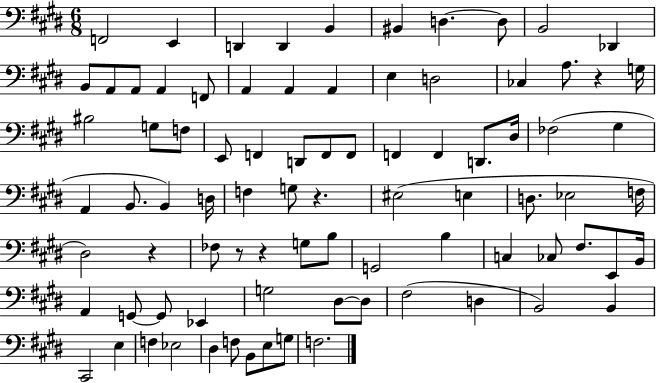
{
  \clef bass
  \numericTimeSignature
  \time 6/8
  \key e \major
  f,2 e,4 | d,4 d,4 b,4 | bis,4 d4.~ d8 | b,2 des,4 | \break b,8 a,8 a,8 a,4 f,8 | a,4 a,4 a,4 | e4 d2 | ces4 a8. r4 g16 | \break bis2 g8 f8 | e,8 f,4 d,8 f,8 f,8 | f,4 f,4 d,8. dis16 | fes2( gis4 | \break a,4 b,8. b,4) d16 | f4 g8 r4. | eis2( e4 | d8. ees2 f16 | \break dis2) r4 | fes8 r8 r4 g8 b8 | g,2 b4 | c4 ces8 fis8. e,8 b,16 | \break a,4 g,8~ g,8 ees,4 | g2 dis8~ dis8 | fis2( d4 | b,2) b,4 | \break cis,2 e4 | f4 ees2 | dis4 f8 b,8 e8 g8 | f2. | \break \bar "|."
}